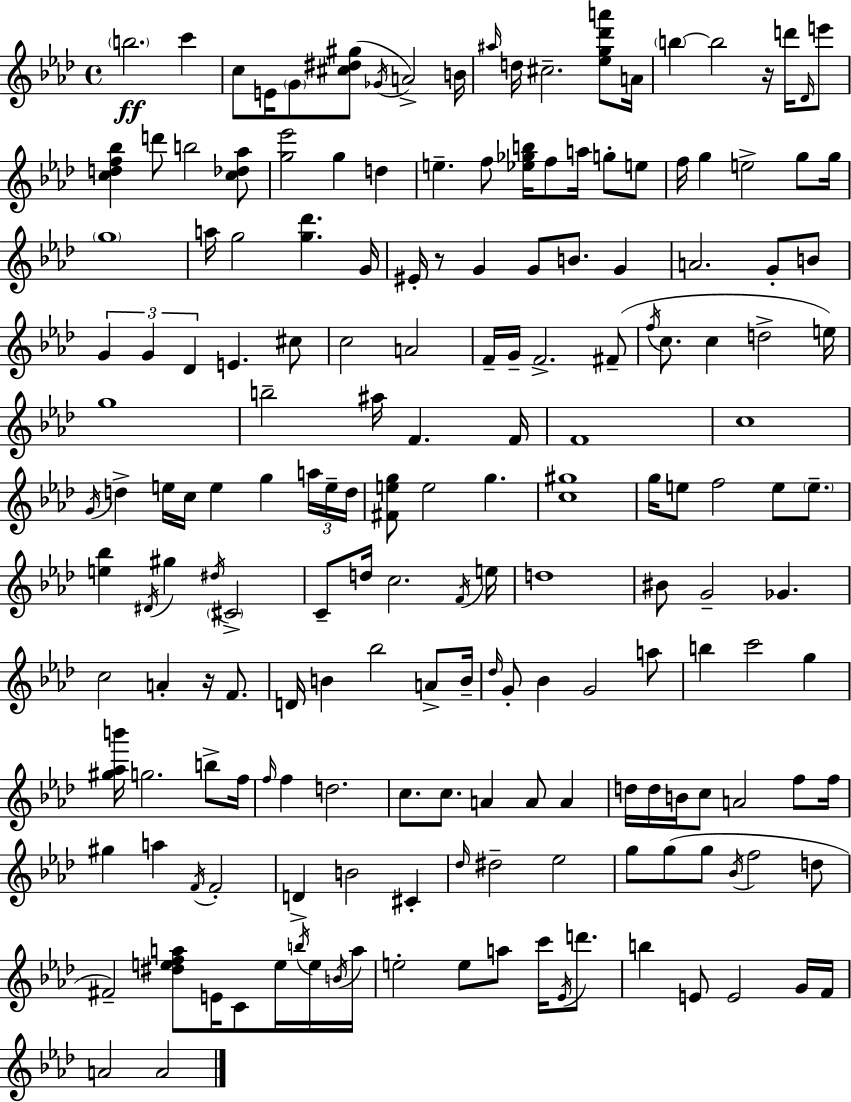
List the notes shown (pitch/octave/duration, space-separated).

B5/h. C6/q C5/e E4/s G4/e [C#5,D#5,G#5]/e {Gb4/s} A4/h B4/s {A#5/s} D5/s C#5/h. [Eb5,G5,Db6,A6]/e A4/s B5/q B5/h R/s D6/s {Db4/s} E6/e [C5,D5,F5,Bb5]/q D6/e B5/h [C5,Db5,Ab5]/e [G5,Eb6]/h G5/q D5/q E5/q. F5/e [Eb5,Gb5,B5]/s F5/e A5/s G5/e E5/e F5/s G5/q E5/h G5/e G5/s G5/w A5/s G5/h [G5,Db6]/q. G4/s E#4/s R/e G4/q G4/e B4/e. G4/q A4/h. G4/e B4/e 3(G4/q G4/q Db4/q) E4/q. C#5/e C5/h A4/h F4/s G4/s F4/h. F#4/e {F5/s} C5/e. C5/q D5/h E5/s G5/w B5/h A#5/s F4/q. F4/s F4/w C5/w {G4/s} D5/q E5/s C5/s E5/q G5/q 3(A5/s E5/s D5/s) [F#4,E5,G5]/e E5/h G5/q. [C5,G#5]/w G5/s E5/e F5/h E5/e E5/e. [E5,Bb5]/q {D#4/s} G#5/q {D#5/s} C#4/h C4/e D5/s C5/h. {F4/s} E5/s D5/w B#4/e G4/h Gb4/q. C5/h A4/q R/s F4/e. D4/s B4/q Bb5/h A4/e B4/s {Db5/s} G4/e Bb4/q G4/h A5/e B5/q C6/h G5/q [G#5,Ab5,B6]/s G5/h. B5/e F5/s {F5/s} F5/q D5/h. C5/e. C5/e. A4/q A4/e A4/q D5/s D5/s B4/s C5/e A4/h F5/e F5/s G#5/q A5/q {F4/s} F4/h D4/q B4/h C#4/q {Db5/s} D#5/h Eb5/h G5/e G5/e G5/e {Bb4/s} F5/h D5/e F#4/h [D#5,E5,F5,A5]/e E4/s C4/e E5/s {B5/s} E5/s {B4/s} A5/s E5/h E5/e A5/e C6/s {Eb4/s} D6/e. B5/q E4/e E4/h G4/s F4/s A4/h A4/h